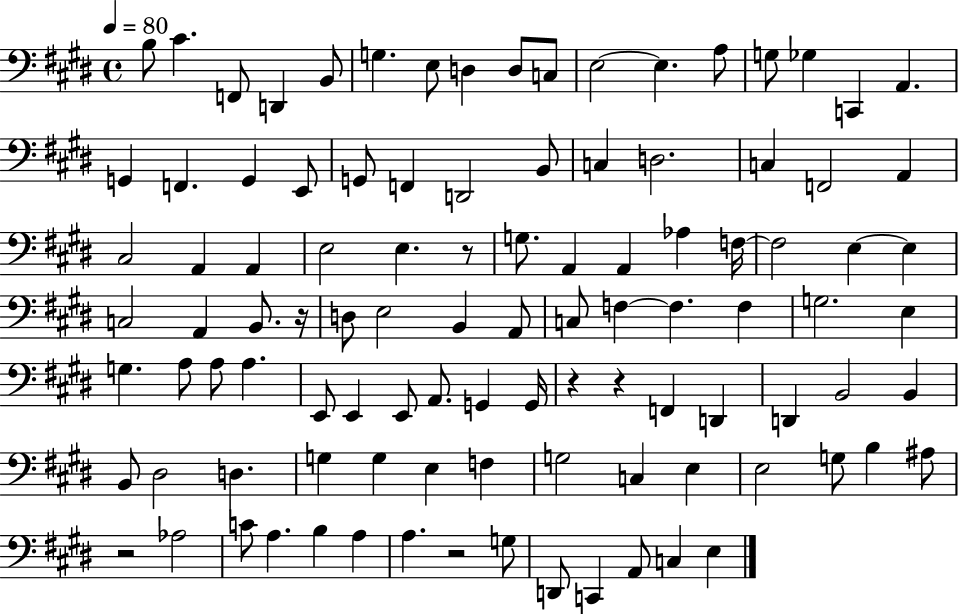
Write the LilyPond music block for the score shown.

{
  \clef bass
  \time 4/4
  \defaultTimeSignature
  \key e \major
  \tempo 4 = 80
  b8 cis'4. f,8 d,4 b,8 | g4. e8 d4 d8 c8 | e2~ e4. a8 | g8 ges4 c,4 a,4. | \break g,4 f,4. g,4 e,8 | g,8 f,4 d,2 b,8 | c4 d2. | c4 f,2 a,4 | \break cis2 a,4 a,4 | e2 e4. r8 | g8. a,4 a,4 aes4 f16~ | f2 e4~ e4 | \break c2 a,4 b,8. r16 | d8 e2 b,4 a,8 | c8 f4~ f4. f4 | g2. e4 | \break g4. a8 a8 a4. | e,8 e,4 e,8 a,8. g,4 g,16 | r4 r4 f,4 d,4 | d,4 b,2 b,4 | \break b,8 dis2 d4. | g4 g4 e4 f4 | g2 c4 e4 | e2 g8 b4 ais8 | \break r2 aes2 | c'8 a4. b4 a4 | a4. r2 g8 | d,8 c,4 a,8 c4 e4 | \break \bar "|."
}